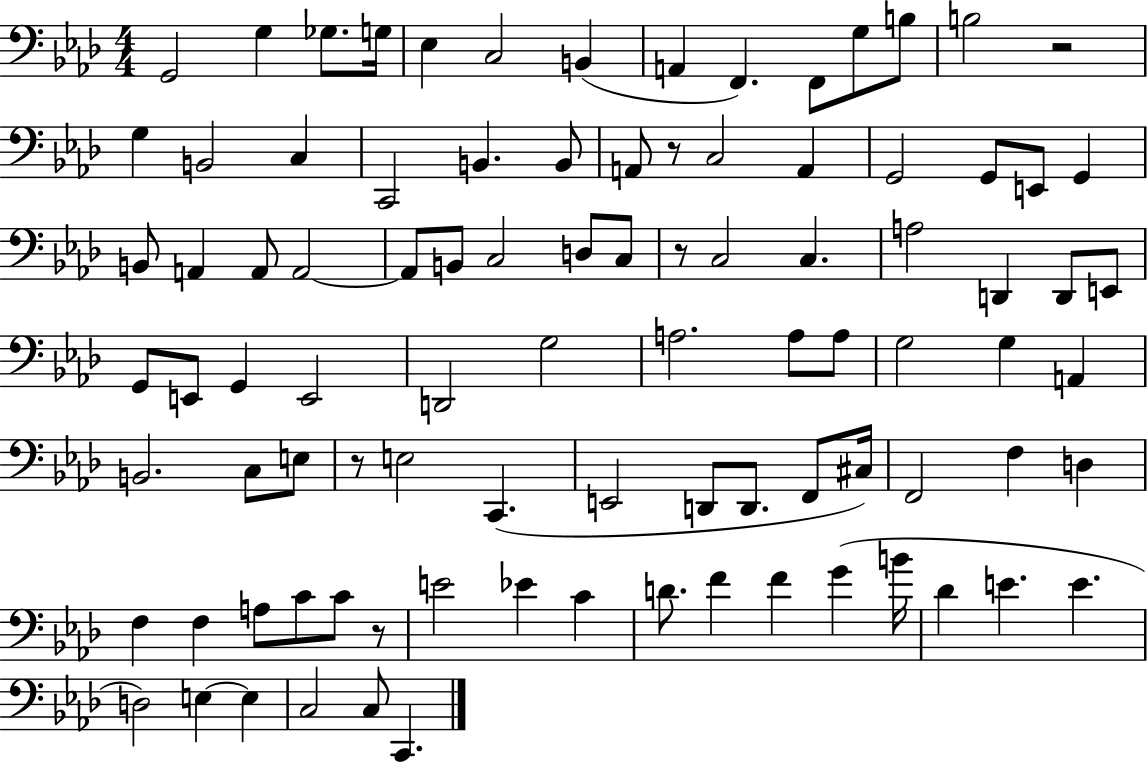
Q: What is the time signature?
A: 4/4